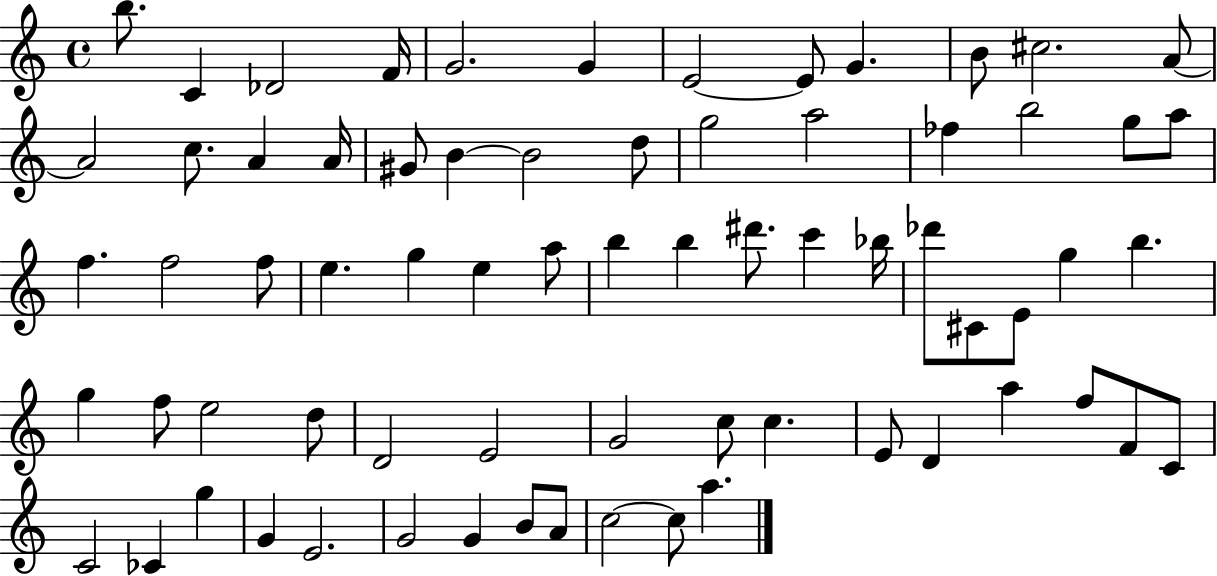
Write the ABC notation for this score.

X:1
T:
M:C
L:1/8
K:C
b3/2 C2 _D4 F/2 | G6 G2 | E4- E G3 | B ^c6 A- |
A4 c3/2 A2 A/2 | ^G B2- B4 d | g4 a4 | _f2 b4 g a |
f3 f4 f | e3 g2 e2 a | b2 b2 ^d'3/2 c'2 _b/2 | _d' ^C E g2 b3 |
g2 f e4 d | D4 E4 | G4 c c3 | E D2 a2 f F C |
C4 _C2 g2 | G2 E6 | G4 G2 B A | c4- c a3 |]